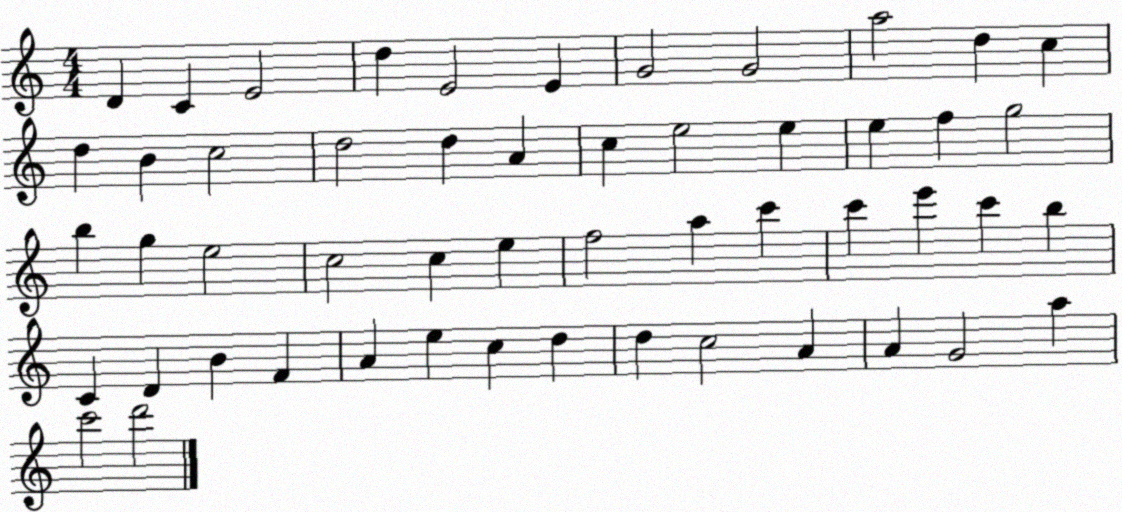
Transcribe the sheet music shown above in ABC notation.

X:1
T:
M:4/4
L:1/8
K:C
D2 C2 E4 | d2 E4 E2 | G4 G4 | a4 d2 c2 |
d2 B2 c4 | d4 d2 A2 | c2 e4 e2 | e2 f2 g4 |
b2 g2 e4 | c4 c2 e2 | f4 a2 c'2 | c'2 e'2 c'2 b2 |
C2 D2 B2 F2 | A2 e2 c2 d2 | d2 c4 A2 | A2 G4 a2 |
c'4 d'4 |]